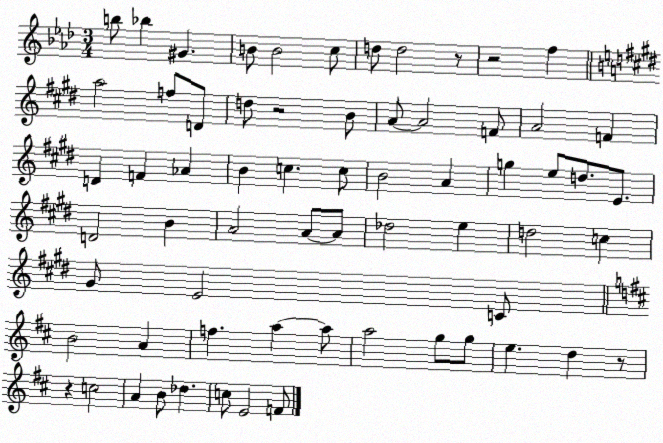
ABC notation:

X:1
T:
M:3/4
L:1/8
K:Ab
=b _b2 ^G3 | =B =B4 c | =d =d4 z | z4 f2 ||
K:E
a4 =f =D | =d z4 B | A- A4 =F | A4 =F2 |
=D2 =F2 _A2 | B2 =c3 =c | B4 A2 | =g2 e =d3/2 E3/2 |
=D4 B2 | A4 A- A | _d4 e2 | =d4 =c2 |
G E4 =C ||
K:Bm
B4 A2 | =f3 a2- a | a4 g g | e3 d2 z |
z2 =c4 | A2 B _d3 | =c E4 =F |]